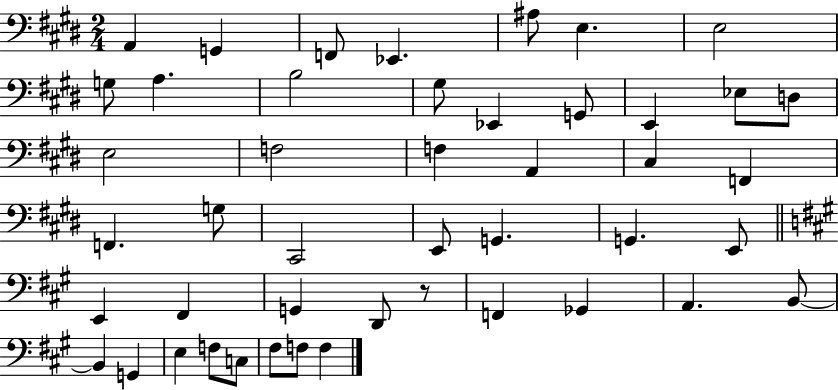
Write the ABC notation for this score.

X:1
T:
M:2/4
L:1/8
K:E clef=bass
A,,2 =G,,2 | =F,, _E,,3 | ^A, E,3 | E,4 |
=G, A,3 | B,4 | G, _E,,2 =G,, | E,,2 _E, =D, |
E,4 | =F,4 | =F,2 A,,2 | C,2 =F,,2 |
=F,,3 =G, | C,,4 | E,, =G,,3 | =G,,3 E,, ||
K:A clef=bass
E,,2 F,,2 | =G,,2 D,, z | =F,,2 _G,,2 | A,,3 B,,- |
B,,2 =G,,2 | E,2 =F, =C, | F, =F, =F,2 |]